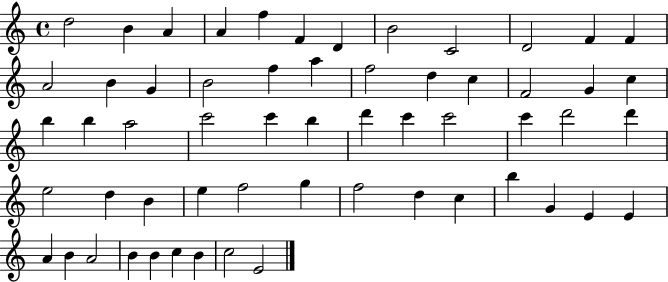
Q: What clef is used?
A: treble